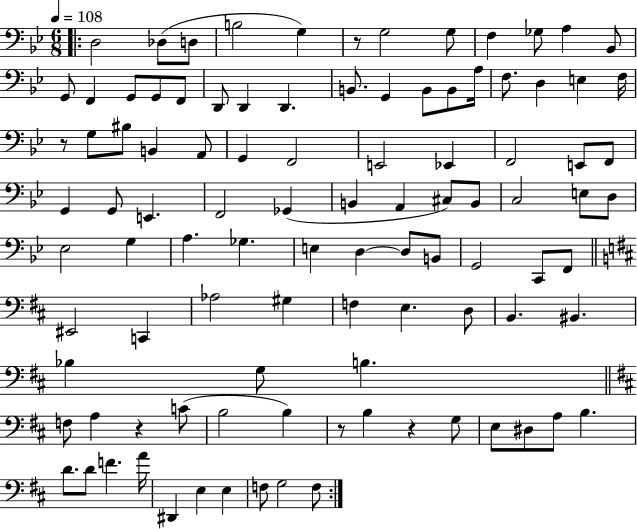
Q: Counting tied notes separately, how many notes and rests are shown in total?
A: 100